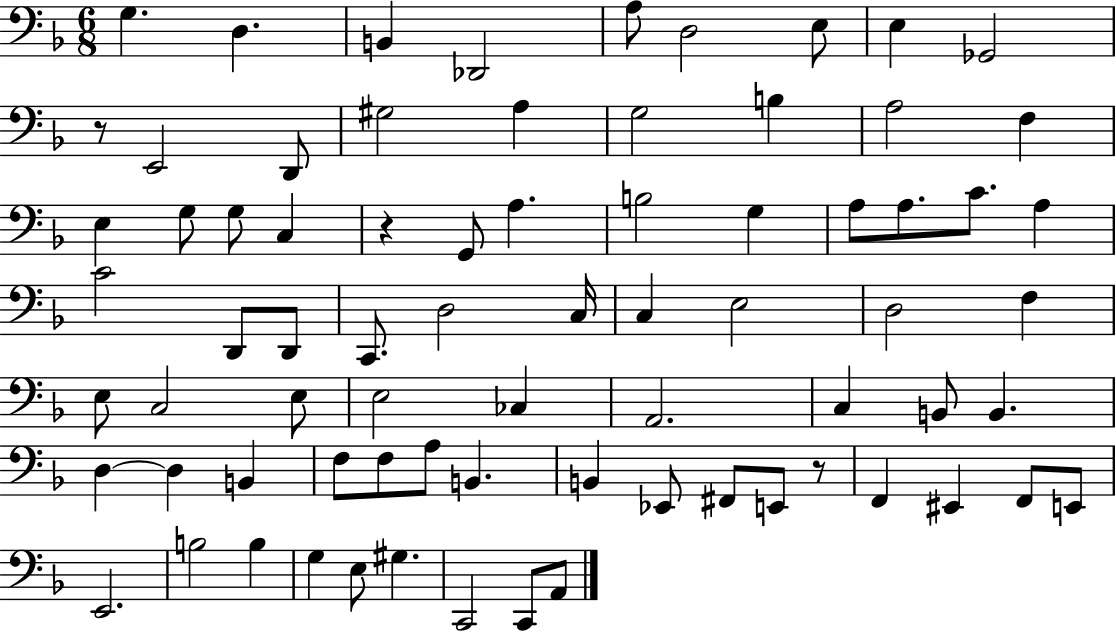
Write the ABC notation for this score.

X:1
T:
M:6/8
L:1/8
K:F clef=bass
G,3 D,3 | =B,,2 _D,,4 | A, D,4 E, | E,2 _G,,4 |
z E,,4 D,, | ^G,4 A,2 | G,4 =B,2 | A,4 F,2 |
E,2 G, G, C,2 | z2 G,, A,3 | =B,4 G,2 | A, A,3/2 C3/2 A,2 |
C4 D,, D,, | C,,3/2 D,4 C,/2 | C,2 E,4 | D,4 F,2 |
E, C,4 E, | E,4 _C,2 | A,,6 | C,2 =B,, =B,,3 |
D,2- D,2 =B,,2 | F, F, A, =B,,3 | =B,,2 _E,, ^F,, =E,, z | F,,2 ^E,,2 F,, =E,, |
E,,6 | =B,4 =B,2 | G,2 E, ^G,3 | C,,4 C,, A,, |]